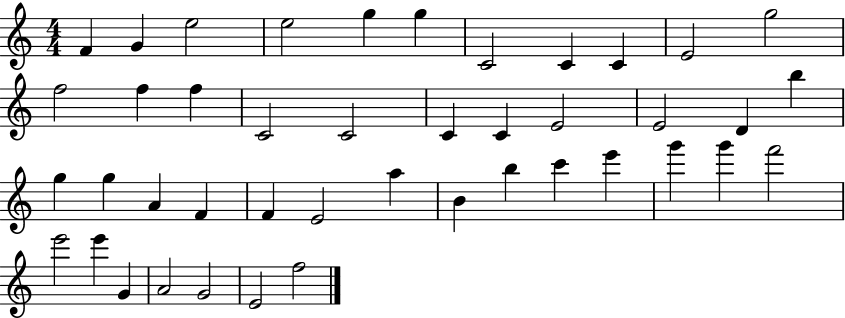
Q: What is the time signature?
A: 4/4